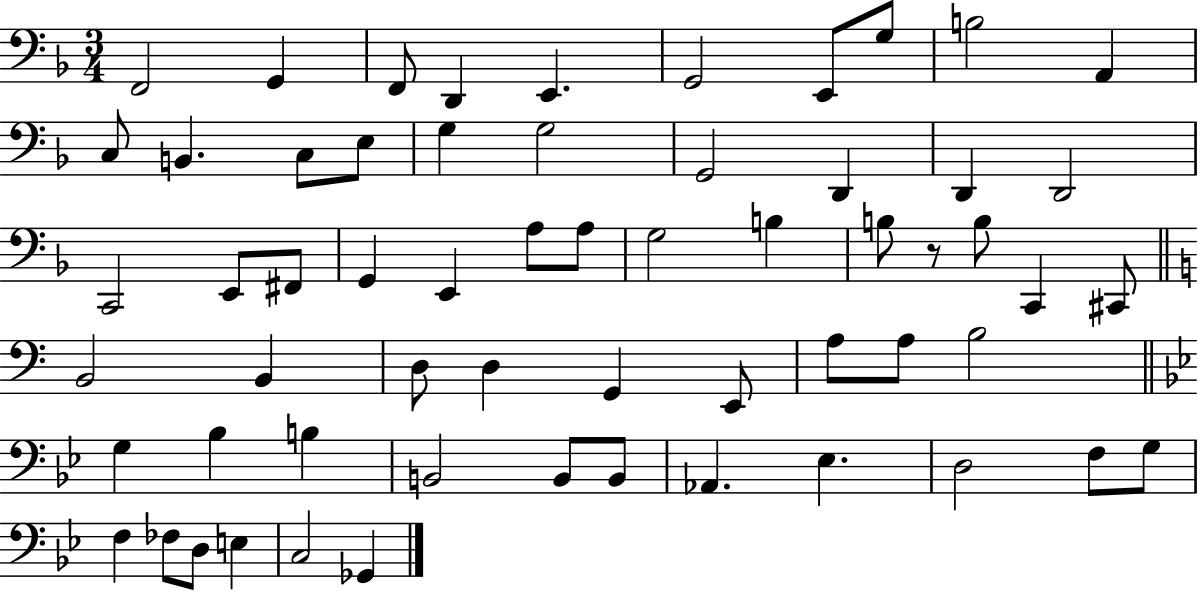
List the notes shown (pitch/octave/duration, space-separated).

F2/h G2/q F2/e D2/q E2/q. G2/h E2/e G3/e B3/h A2/q C3/e B2/q. C3/e E3/e G3/q G3/h G2/h D2/q D2/q D2/h C2/h E2/e F#2/e G2/q E2/q A3/e A3/e G3/h B3/q B3/e R/e B3/e C2/q C#2/e B2/h B2/q D3/e D3/q G2/q E2/e A3/e A3/e B3/h G3/q Bb3/q B3/q B2/h B2/e B2/e Ab2/q. Eb3/q. D3/h F3/e G3/e F3/q Fb3/e D3/e E3/q C3/h Gb2/q